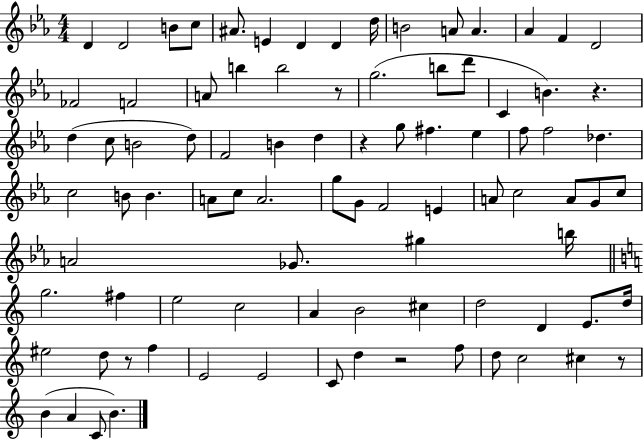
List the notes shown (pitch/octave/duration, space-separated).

D4/q D4/h B4/e C5/e A#4/e. E4/q D4/q D4/q D5/s B4/h A4/e A4/q. Ab4/q F4/q D4/h Fb4/h F4/h A4/e B5/q B5/h R/e G5/h. B5/e D6/e C4/q B4/q. R/q. D5/q C5/e B4/h D5/e F4/h B4/q D5/q R/q G5/e F#5/q. Eb5/q F5/e F5/h Db5/q. C5/h B4/e B4/q. A4/e C5/e A4/h. G5/e G4/e F4/h E4/q A4/e C5/h A4/e G4/e C5/e A4/h Gb4/e. G#5/q B5/s G5/h. F#5/q E5/h C5/h A4/q B4/h C#5/q D5/h D4/q E4/e. D5/s E#5/h D5/e R/e F5/q E4/h E4/h C4/e D5/q R/h F5/e D5/e C5/h C#5/q R/e B4/q A4/q C4/e B4/q.